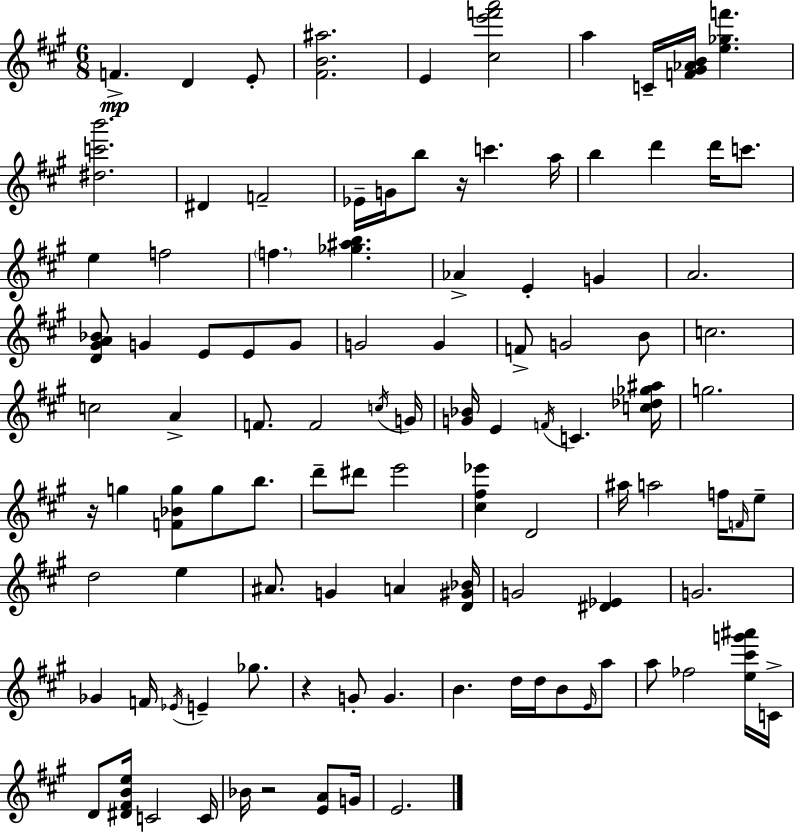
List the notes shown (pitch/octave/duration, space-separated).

F4/q. D4/q E4/e [F#4,B4,A#5]/h. E4/q [C#5,E6,F6,A6]/h A5/q C4/s [F4,G#4,Ab4,B4]/s [E5,Gb5,F6]/q. [D#5,C6,B6]/h. D#4/q F4/h Eb4/s G4/s B5/e R/s C6/q. A5/s B5/q D6/q D6/s C6/e. E5/q F5/h F5/q. [Gb5,A#5,B5]/q. Ab4/q E4/q G4/q A4/h. [D4,G#4,A4,Bb4]/e G4/q E4/e E4/e G4/e G4/h G4/q F4/e G4/h B4/e C5/h. C5/h A4/q F4/e. F4/h {C5/s} G4/s [G4,Bb4]/s E4/q {F4/s} C4/q. [C5,Db5,Gb5,A#5]/s G5/h. R/s G5/q [F4,Bb4,G5]/e G5/e B5/e. D6/e D#6/e E6/h [C#5,F#5,Eb6]/q D4/h A#5/s A5/h F5/s {F4/s} E5/e D5/h E5/q A#4/e. G4/q A4/q [D4,G#4,Bb4]/s G4/h [D#4,Eb4]/q G4/h. Gb4/q F4/s {Eb4/s} E4/q Gb5/e. R/q G4/e G4/q. B4/q. D5/s D5/s B4/e {E4/s} A5/e A5/e Fb5/h [E5,C#6,G6,A#6]/s C4/s D4/e [D#4,F#4,B4,E5]/s C4/h C4/s Bb4/s R/h [E4,A4]/e G4/s E4/h.